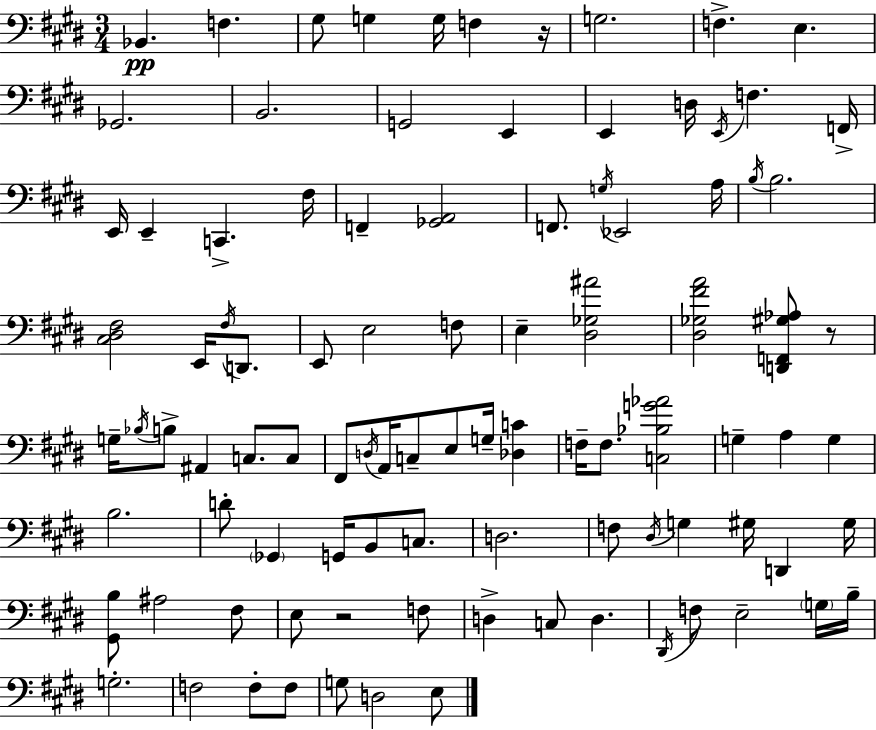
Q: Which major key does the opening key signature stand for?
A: E major